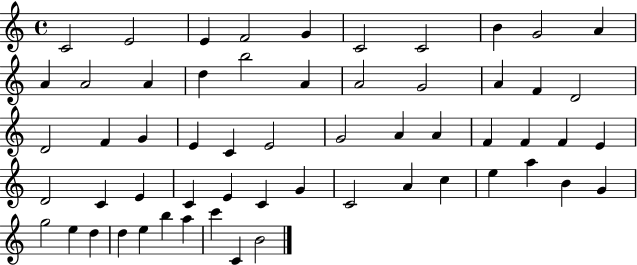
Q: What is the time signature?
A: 4/4